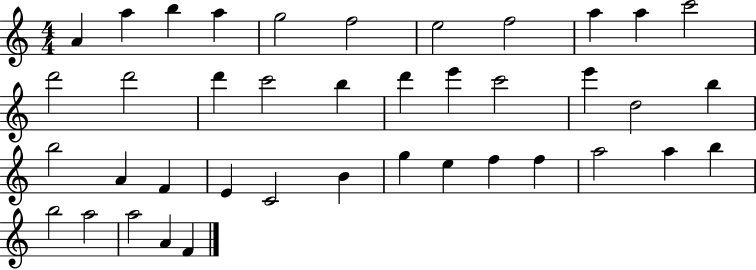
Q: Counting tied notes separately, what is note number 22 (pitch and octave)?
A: B5